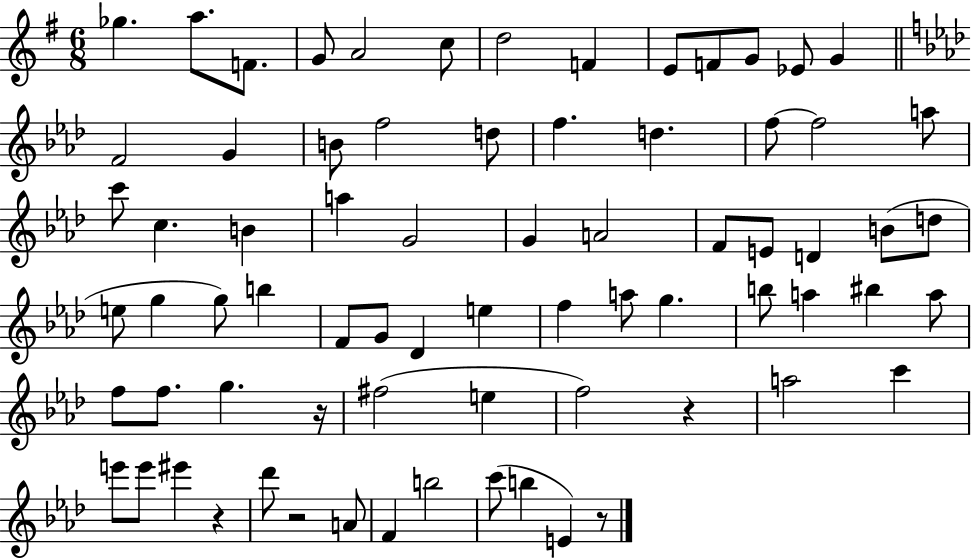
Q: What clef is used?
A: treble